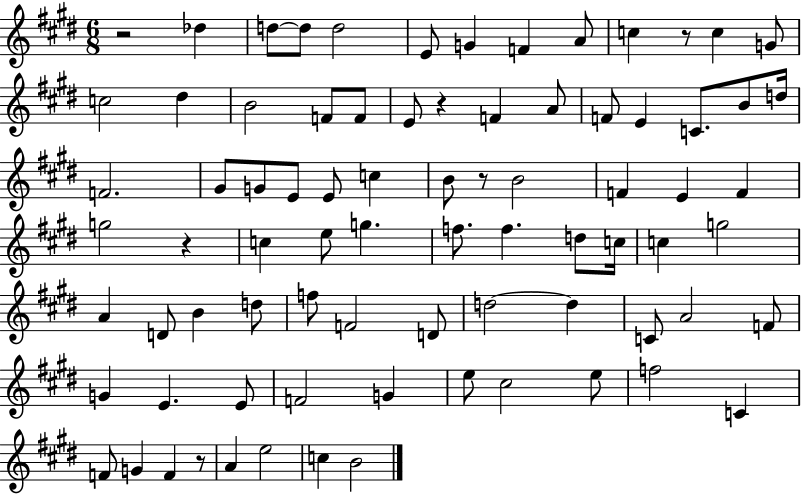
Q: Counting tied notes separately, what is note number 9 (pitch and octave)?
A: C5